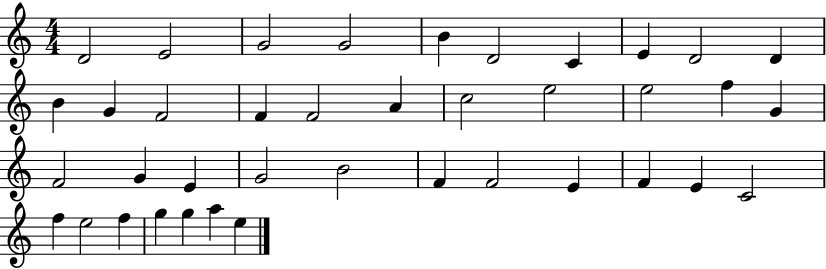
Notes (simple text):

D4/h E4/h G4/h G4/h B4/q D4/h C4/q E4/q D4/h D4/q B4/q G4/q F4/h F4/q F4/h A4/q C5/h E5/h E5/h F5/q G4/q F4/h G4/q E4/q G4/h B4/h F4/q F4/h E4/q F4/q E4/q C4/h F5/q E5/h F5/q G5/q G5/q A5/q E5/q